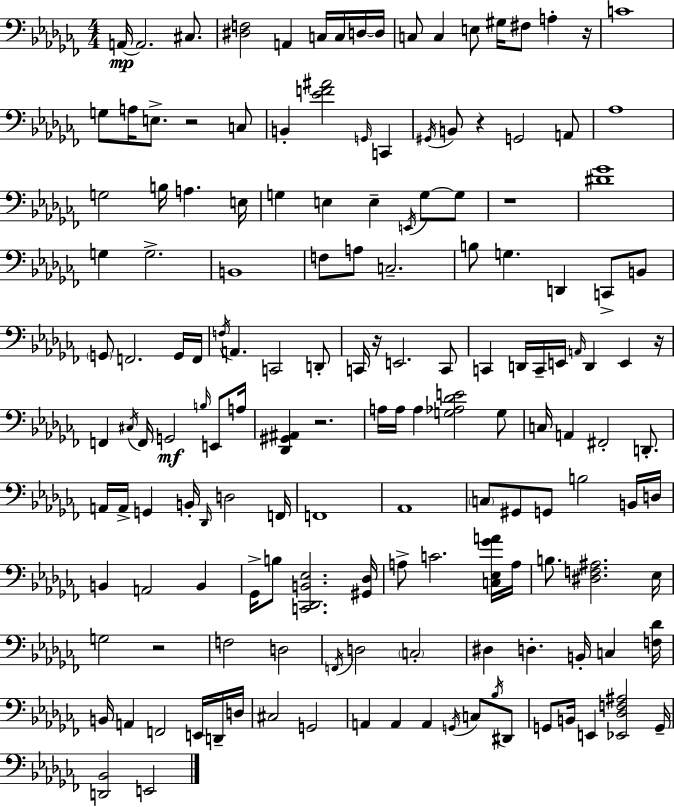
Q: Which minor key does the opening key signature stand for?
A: Ab minor